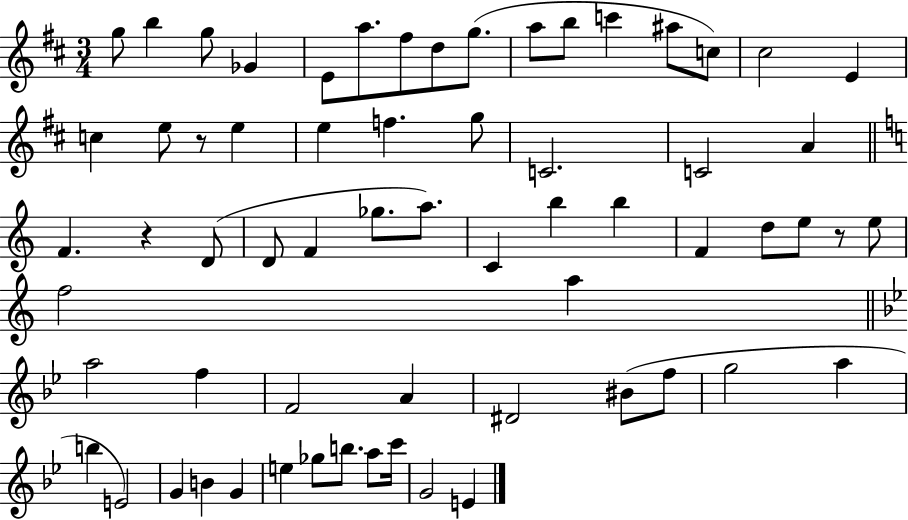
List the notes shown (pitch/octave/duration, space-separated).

G5/e B5/q G5/e Gb4/q E4/e A5/e. F#5/e D5/e G5/e. A5/e B5/e C6/q A#5/e C5/e C#5/h E4/q C5/q E5/e R/e E5/q E5/q F5/q. G5/e C4/h. C4/h A4/q F4/q. R/q D4/e D4/e F4/q Gb5/e. A5/e. C4/q B5/q B5/q F4/q D5/e E5/e R/e E5/e F5/h A5/q A5/h F5/q F4/h A4/q D#4/h B#4/e F5/e G5/h A5/q B5/q E4/h G4/q B4/q G4/q E5/q Gb5/e B5/e. A5/e C6/s G4/h E4/q